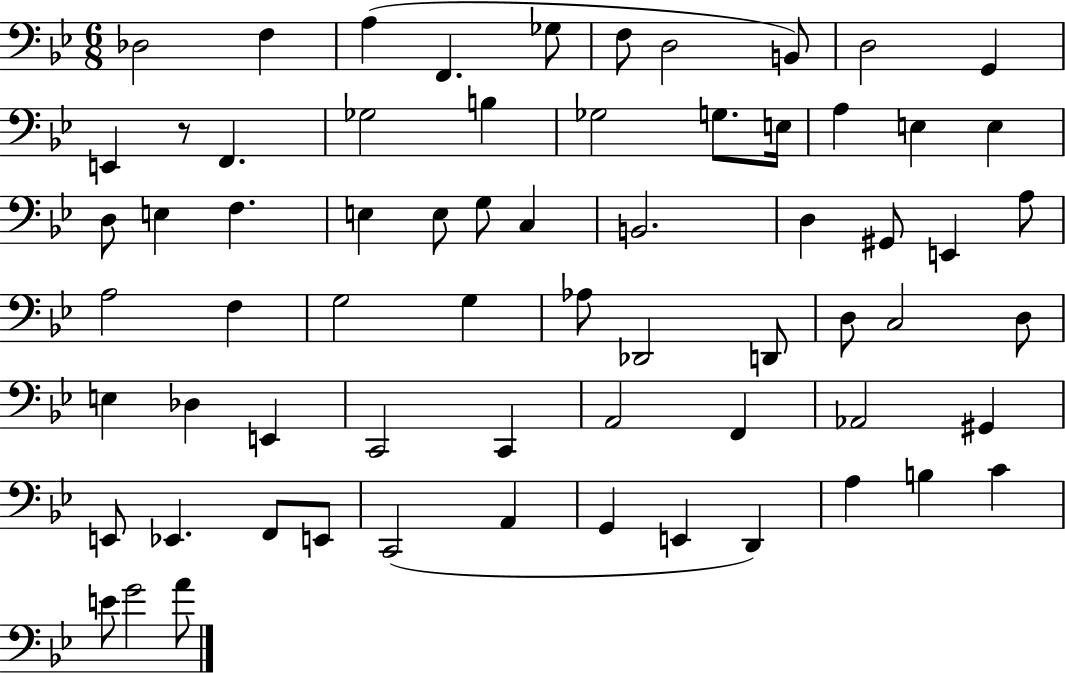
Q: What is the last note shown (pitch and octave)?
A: A4